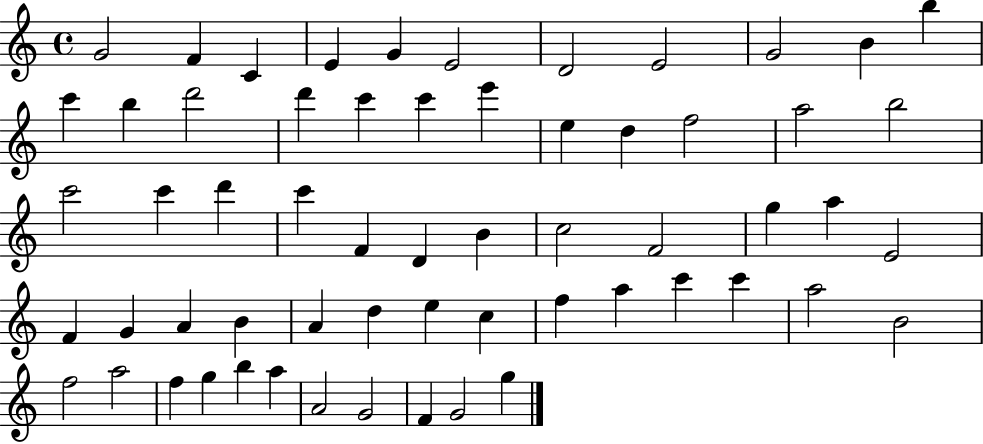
G4/h F4/q C4/q E4/q G4/q E4/h D4/h E4/h G4/h B4/q B5/q C6/q B5/q D6/h D6/q C6/q C6/q E6/q E5/q D5/q F5/h A5/h B5/h C6/h C6/q D6/q C6/q F4/q D4/q B4/q C5/h F4/h G5/q A5/q E4/h F4/q G4/q A4/q B4/q A4/q D5/q E5/q C5/q F5/q A5/q C6/q C6/q A5/h B4/h F5/h A5/h F5/q G5/q B5/q A5/q A4/h G4/h F4/q G4/h G5/q